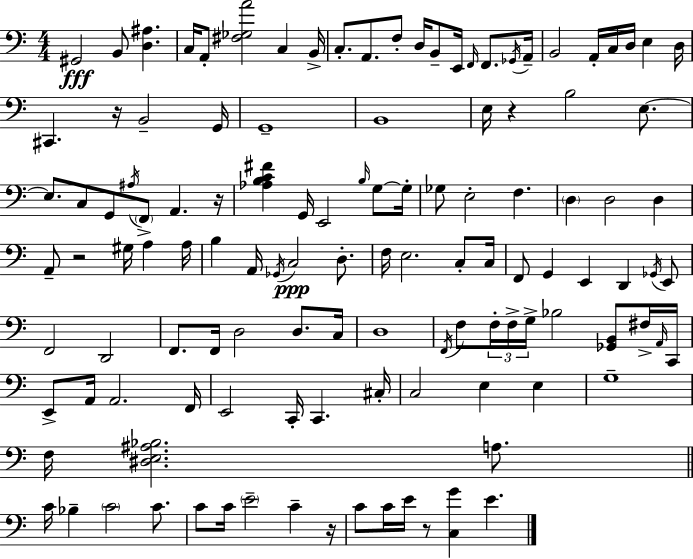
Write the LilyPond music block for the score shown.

{
  \clef bass
  \numericTimeSignature
  \time 4/4
  \key c \major
  gis,2\fff b,8 <d ais>4. | c16 a,8-. <fis ges a'>2 c4 b,16-> | c8.-. a,8. f8-. d16 b,8-- e,16 \grace { f,16 } f,8. \acciaccatura { ges,16 } a,16-- | b,2 a,16-. c16 d16 e4 d16 | \break cis,4. r16 b,2-- g,16 | g,1-- | b,1 | e16 r4 b2 e8.~ | \break e8. c8 g,8 \acciaccatura { ais16 } \parenthesize f,8-> a,4. r16 | <aes b c' fis'>4 g,16 e,2 \grace { b16 } g8~ g16-. | ges8 e2-. f4. | \parenthesize d4 d2 d4 | \break a,8-- r2 gis16 a4 a16 | b4 a,16 \acciaccatura { ges,16 }\ppp c2 d8.-. | f16 e2. c8-. c16 | f,8 g,4 e,4 d,4 \acciaccatura { ges,16 } e,8 | \break f,2 d,2 | f,8. f,16 d2 d8. c16 | d1 | \acciaccatura { f,16 } f8 \tuplet 3/2 { f16-. f16-> g16-> } bes2 <ges, b,>8 fis16-> \grace { a,16 } c,16 | \break e,8-> a,16 a,2. f,16 | e,2 c,16-. c,4. cis16-. | c2 e4 e4 | g1-- | \break f16 <dis e ais bes>2. a8. | \bar "||" \break \key c \major c'16 bes4-- \parenthesize c'2 c'8. | c'8 c'16 \parenthesize e'2-- c'4-- r16 | c'8 c'16 e'16 r8 <c g'>4 e'4. | \bar "|."
}